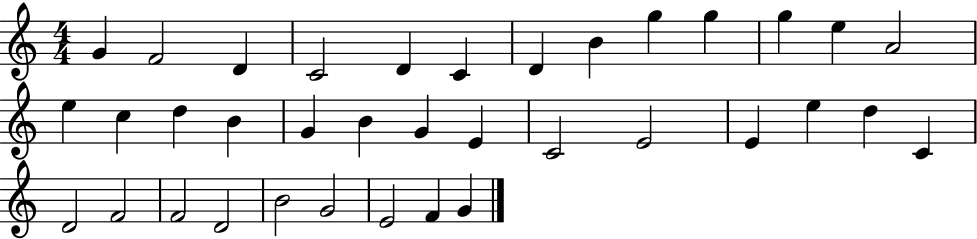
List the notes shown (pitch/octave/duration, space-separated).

G4/q F4/h D4/q C4/h D4/q C4/q D4/q B4/q G5/q G5/q G5/q E5/q A4/h E5/q C5/q D5/q B4/q G4/q B4/q G4/q E4/q C4/h E4/h E4/q E5/q D5/q C4/q D4/h F4/h F4/h D4/h B4/h G4/h E4/h F4/q G4/q